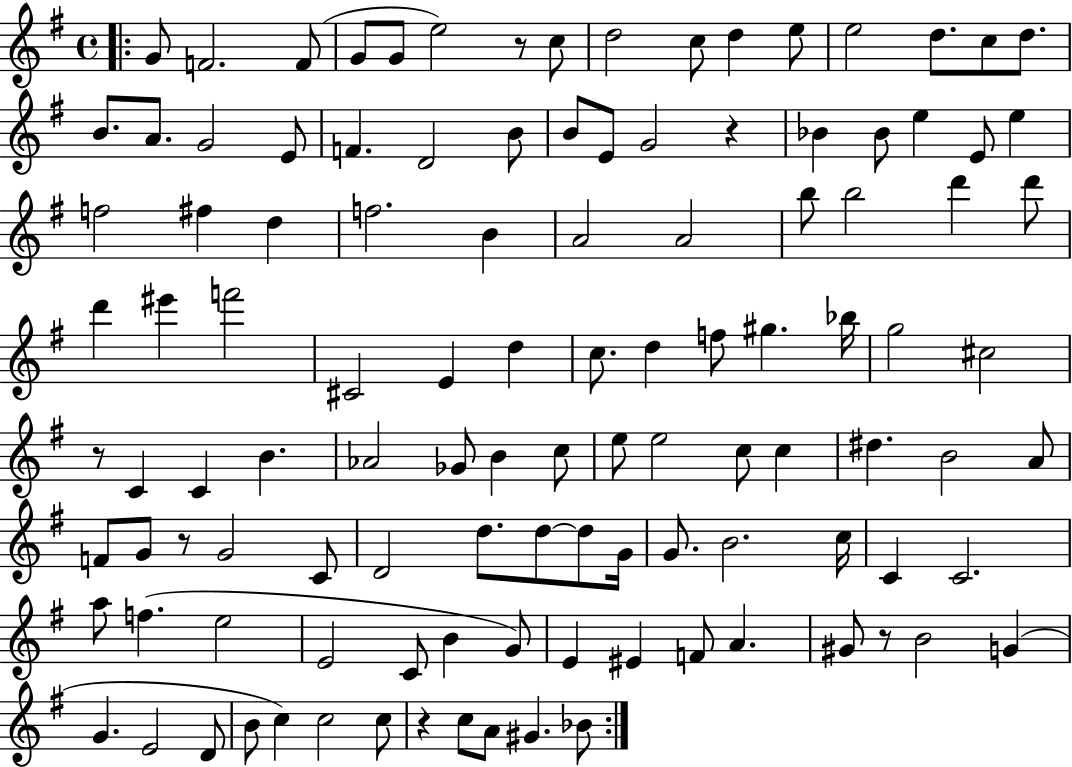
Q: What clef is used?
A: treble